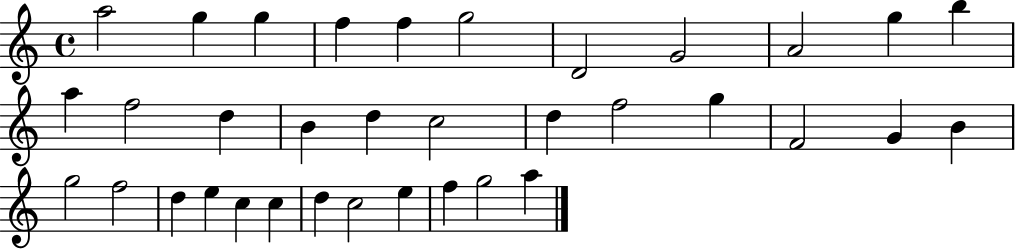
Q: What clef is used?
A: treble